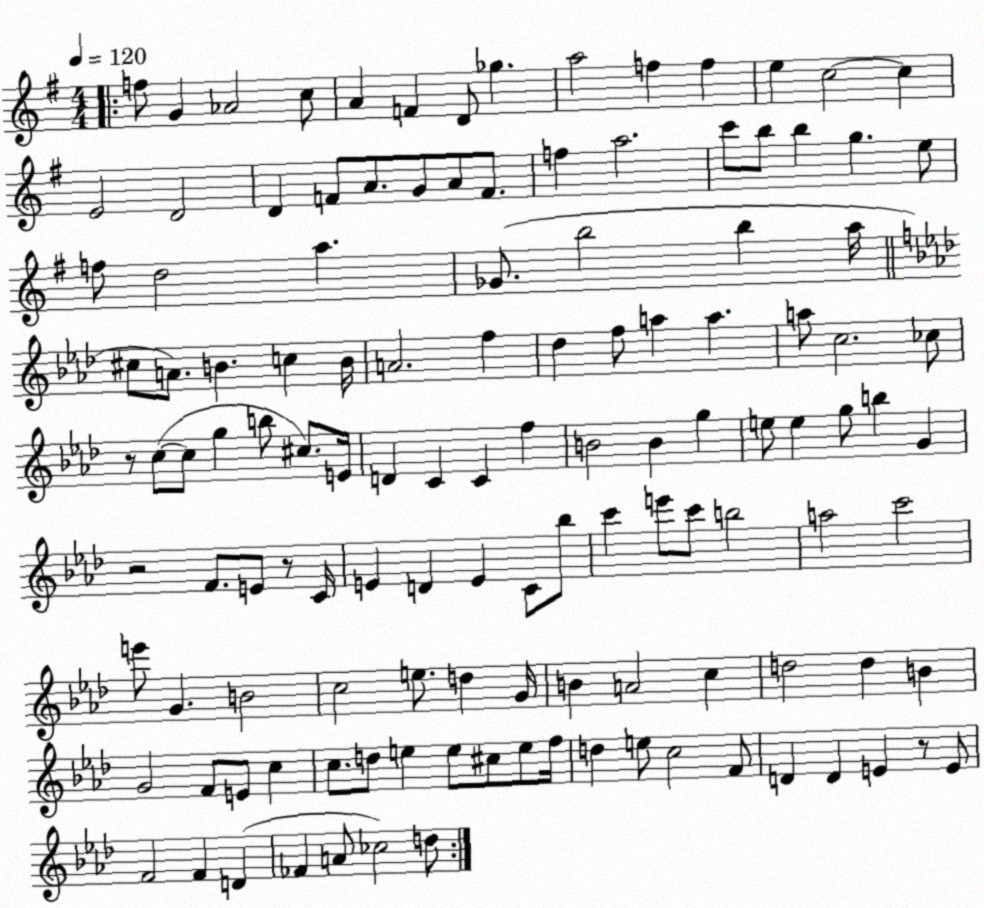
X:1
T:
M:4/4
L:1/8
Q:1/4=120
K:G
|: =f G2 _A4 c | A2 =F2 D _g3 | a4 =f2 =f2 | e2 c4- c2 |
E4 D4 | D2 =F A3/2 G A =F3/2 | =f2 a6 | c' b b2 g3 e |
=f d4 a3 | (_G3/2 b4 b2 a/2 ||
K:Fm
^c =A3/2) =B3 =c2 =B/2 | =A6 f2 | d2 f =a2 =a3 | =a c6 _c |
z (c- c g2 =b ^c3/2) =E/2 | =D2 C2 C2 f2 | =B4 =B2 g2 | =e =e2 g =b2 G2 |
z4 F3/2 =E z C/2 | =E2 =D2 =E2 C b | c'2 =e' c' =b4 | =a4 c'4 |
=e' G3 =B4 | c4 =e3/2 =d2 G/2 | =B2 =A4 c2 | =d4 =d2 =B2 |
G4 F =E c2 | c3/2 =d =e2 =e ^c =e f/2 | =d2 =e c4 F | =D2 =D2 =E2 z =E |
F4 F2 (=D2 | _F2 =A _c4) =d :|